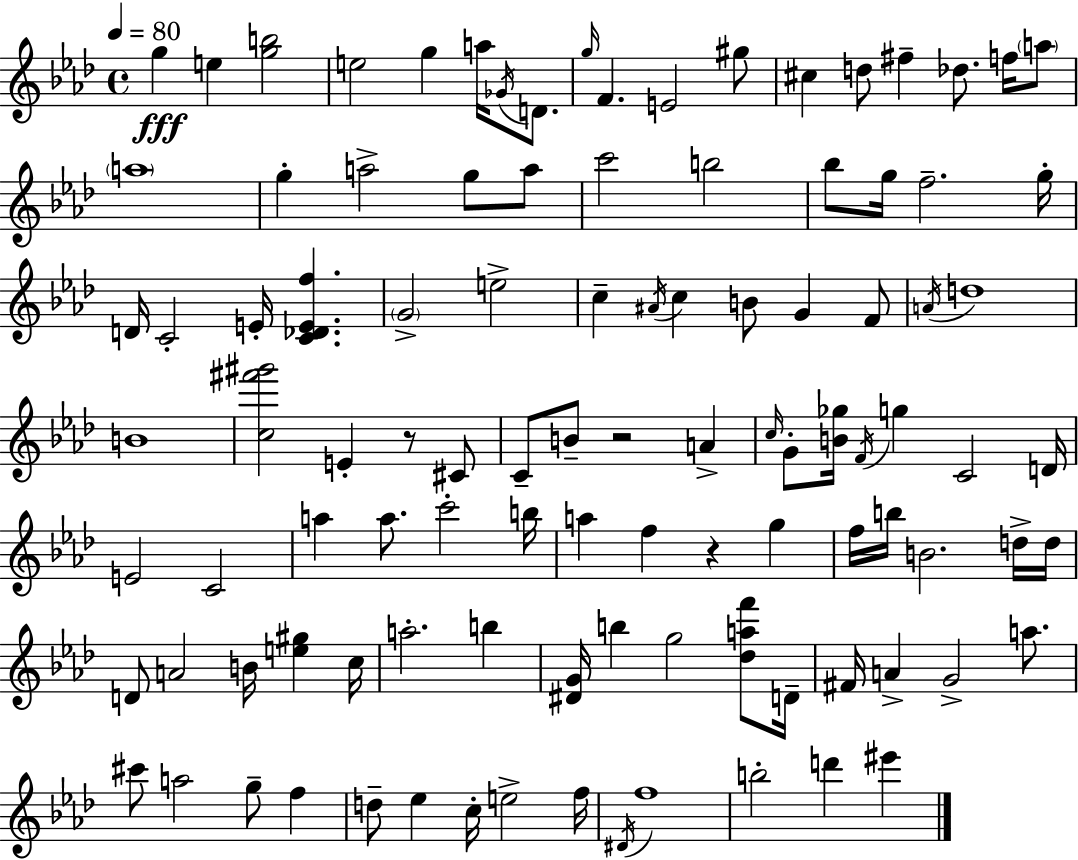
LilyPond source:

{
  \clef treble
  \time 4/4
  \defaultTimeSignature
  \key f \minor
  \tempo 4 = 80
  g''4\fff e''4 <g'' b''>2 | e''2 g''4 a''16 \acciaccatura { ges'16 } d'8. | \grace { g''16 } f'4. e'2 gis''8 | cis''4 d''8 fis''4-- des''8. f''16 \parenthesize a''8 | \break \parenthesize a''1 | g''4-. a''2-> g''8 a''8 | c'''2 b''2 | bes''8 g''16 f''2.-- g''16-. | \break d'16 c'2-. e'16-. <c' des' e' f''>4. | \parenthesize g'2-> e''2-> | c''4-- \acciaccatura { ais'16 } c''4 b'8 g'4 f'8 | \acciaccatura { a'16 } d''1 | \break b'1 | <c'' fis''' gis'''>2 e'4-. r8 cis'8 | c'8-- b'8-- r2 a'4-> | \grace { c''16 } g'8-. <b' ges''>16 \acciaccatura { f'16 } g''4 c'2 d'16 | \break e'2 c'2 | a''4 a''8. c'''2-. b''16 | a''4 f''4 r4 g''4 | f''16 b''16 b'2. d''16-> d''16 | \break d'8 a'2 b'16 <e'' gis''>4 c''16 | a''2.-. b''4 | <dis' g'>16 b''4 g''2 <des'' a'' f'''>8 d'16-- | fis'16 a'4-> g'2-> a''8. | \break cis'''8 a''2 g''8-- f''4 | d''8-- ees''4 c''16-. e''2-> f''16 | \acciaccatura { dis'16 } f''1 | b''2-. d'''4 eis'''4 | \break \bar "|."
}